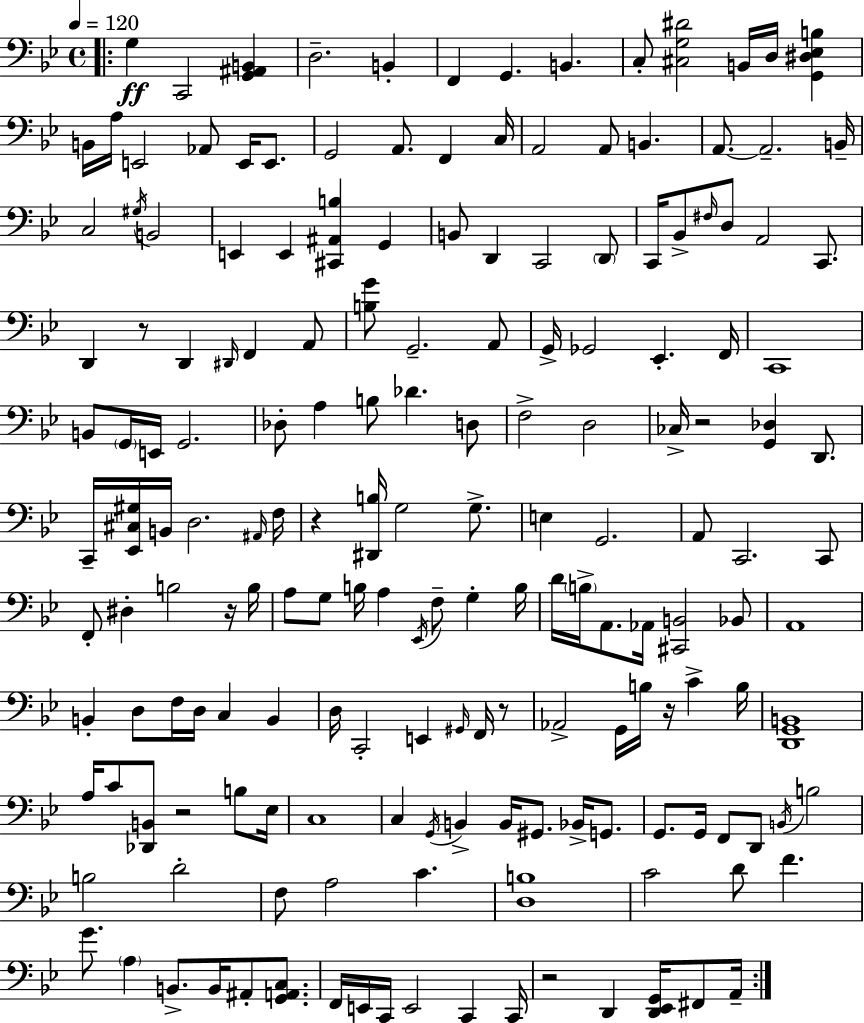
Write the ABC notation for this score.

X:1
T:
M:C
L:1/8
Q:1/4=120
K:Gm clef=bass
|: !ff!G,2 C,,4 [G,,^A,,=B,,]2 | !tenuto!D,6 .=B,,2 | F,,2 G,,3 =B,,3 | .C, [^C,G,^D]4 =B,,/2 =D,/2 [G,,^D,E,=B,]2 |
=B,,/2 A,/2 =E,,4 _A,, =E,,/2 =E,,3/2 | G,,4 A,,3/2 F,,2 C,/2 | A,,4 A,, =B,,3 | A,,3/2- !tenuto!A,,6 !tenuto!=B,,/2 |
C,4 {/^G,/2} =B,,4 | =E,,2 =E,,2 [^C,,^A,,=B,]2 G,,2 | =B,, D,,2 C,,4 D,, | C,,/2 !accent!B,, {^F,/2} D, A,,4 C,,3/2 |
D,,2 z D,,2 {^D,,/2} F,,2 A,, | [=B,G] !tenuto!G,,6 A,, | !accent!G,,/2 _G,,4 .E,,3 F,,/2 | C,,8 |
=B,, G,,/2 =E,,/2 G,,6 | ._D, A,2 =B, _D3 =D, | !accent!F,4 D,4 | !accent!_C,/2 z4 [G,,_D,]2 =D,,3/2 |
!tenuto!C,,/2 [E,,^C,^G,]/2 =B,,/2 D,6 {^A,,/2} F,/2 | z2 [^D,,=B,]/2 G,4 !accent!G,3/2 | =E,2 G,,6 | A,, C,,6 C,, |
.F,, .^D,2 =B,4 z/2 =B,/2 | A, G, =B,/2 A,2 {/E,,/2} !tenuto!F, .G,2 =B,/2 | D/2 !accent!=B,/2 A,,3/2 _A,,/2 [^C,,=B,,]4 _B,, | A,,8 |
.=B,,2 D, F,/2 D,/2 C,2 =B,,2 | D,/2 .C,,4 =E,,2 {^G,,/2} F,,/2 z | !accent!_A,,4 G,,/2 =B,/2 z/2 !accent!C2 =B,/2 | [D,,G,,=B,,]8 |
A,/2 C [_D,,=B,,] z4 =B, E,/2 | C,8 | C,2 {/G,,/2} !accent!=B,,2 =B,,/2 ^G,,3/2 !accent!_B,,/2 =G,,3/2 | G,,3/2 G,,/2 F,, D,, {/=B,,/2} =B,4 |
=B,4 .D4 | F, A,4 C3 | [D,=B,]8 | C4 D F3 |
G3/2 A,2 !accent!=B,,3/2 =B,,/2 .^A,, [G,,=A,,C,]3/2 | F,,/2 =E,,/2 C,,/2 =E,,4 C,,2 C,,/2 | z4 D,,2 [D,,E,,G,,]/2 ^F,, !tenuto!A,,/2 :|